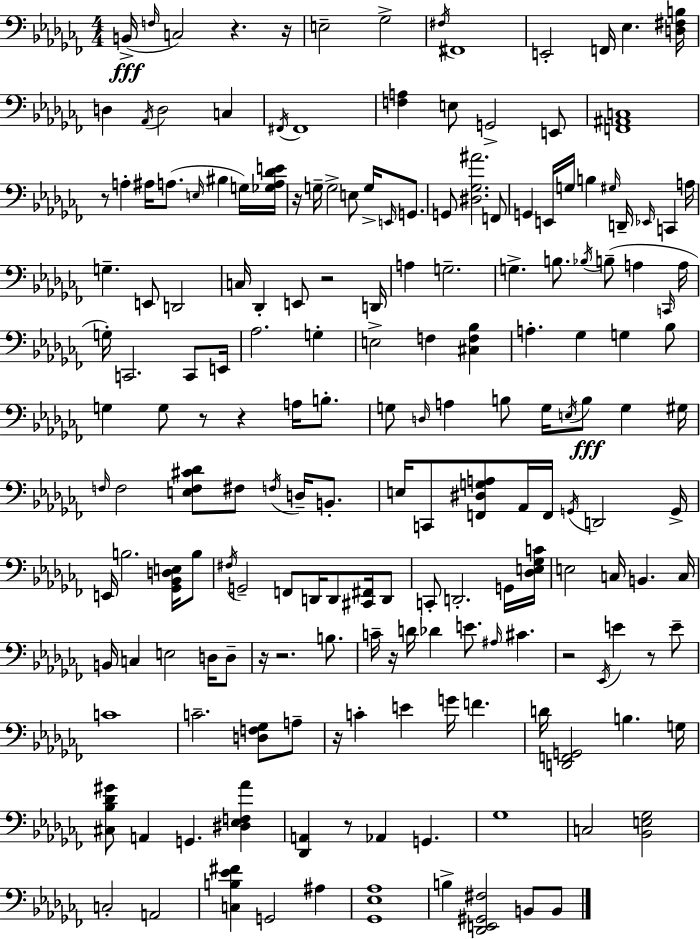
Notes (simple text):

B2/s {F3/s} C3/h R/q. R/s E3/h Gb3/h {F#3/s} F#2/w E2/h F2/s Eb3/q. [D3,F#3,B3]/s D3/q {Ab2/s} D3/h C3/q {F#2/s} F#2/w [F3,A3]/q E3/e G2/h E2/e [F2,A#2,C3]/w R/e A3/q A#3/s A3/e. {E3/s} B#3/q G3/s [Gb3,A3,Db4,E4]/s R/s G3/s G3/h E3/e G3/s {E2/s} G2/e. G2/e [D#3,Gb3,A#4]/h. F2/e G2/q E2/s G3/s B3/q {G#3/s} D2/s {Eb2/s} C2/q A3/s G3/q. E2/e D2/h C3/s Db2/q E2/e R/h D2/s A3/q G3/h. G3/q. B3/e. {Bb3/s} B3/e A3/q {C2/s} A3/s G3/s C2/h. C2/e E2/s Ab3/h. G3/q E3/h F3/q [C#3,F3,Bb3]/q A3/q. Gb3/q G3/q Bb3/e G3/q G3/e R/e R/q A3/s B3/e. G3/e {D3/s} A3/q B3/e G3/s {E3/s} B3/e G3/q G#3/s {F3/s} F3/h [E3,F3,C#4,Db4]/e F#3/e {F3/s} D3/s B2/e. E3/s C2/e [F2,D#3,G3,A3]/e Ab2/s F2/s {G2/s} D2/h G2/s E2/s B3/h. [Gb2,Bb2,D3,E3]/s B3/e {F#3/s} G2/h F2/e D2/s D2/e [C#2,F#2]/s D2/e C2/e D2/h. G2/s [Db3,E3,Gb3,C4]/s E3/h C3/s B2/q. C3/s B2/s C3/q E3/h D3/s D3/e R/s R/h. B3/e. C4/s R/s D4/s Db4/q E4/e. {A#3/s} C#4/q. R/h {Eb2/s} E4/q R/e E4/e C4/w C4/h. [D3,F3,Gb3]/e A3/e R/s C4/q E4/q G4/s F4/q. D4/s [D2,F2,G2]/h B3/q. G3/s [C#3,Bb3,Db4,G#4]/e A2/q G2/q. [D#3,Eb3,F3,Ab4]/q [Db2,A2]/q R/e Ab2/q G2/q. Gb3/w C3/h [Bb2,E3,Gb3]/h C3/h A2/h [C3,B3,Eb4,F#4]/q G2/h A#3/q [Gb2,Eb3,Ab3]/w B3/q [Db2,E2,G#2,F#3]/h B2/e B2/e